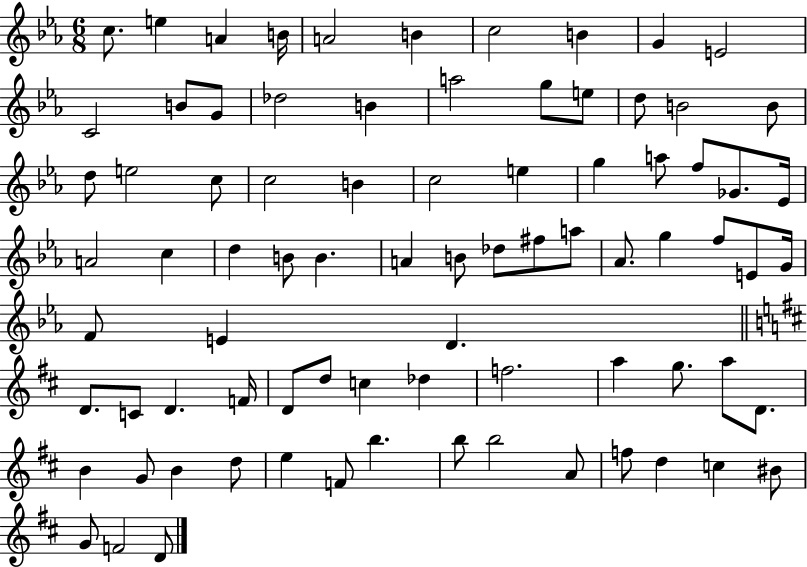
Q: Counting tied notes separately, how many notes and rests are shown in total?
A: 81